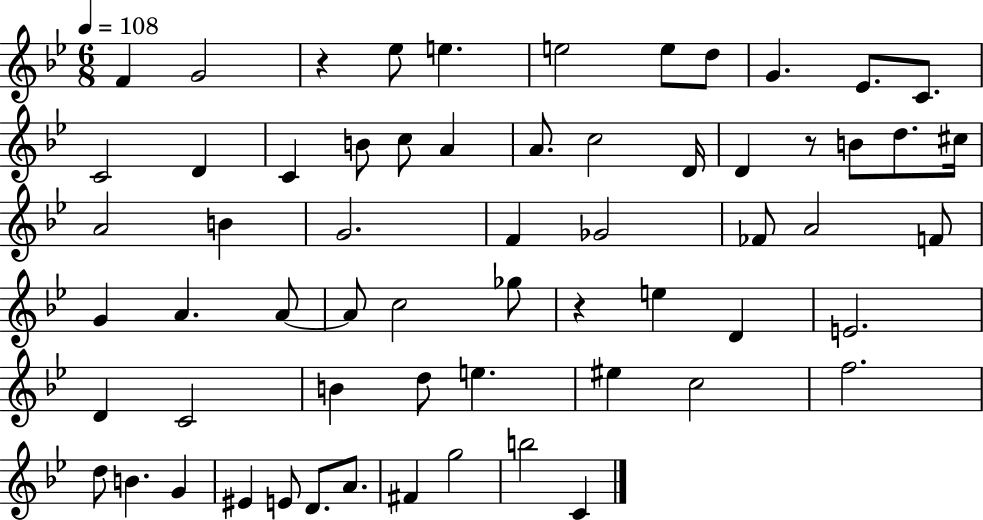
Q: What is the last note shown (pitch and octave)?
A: C4